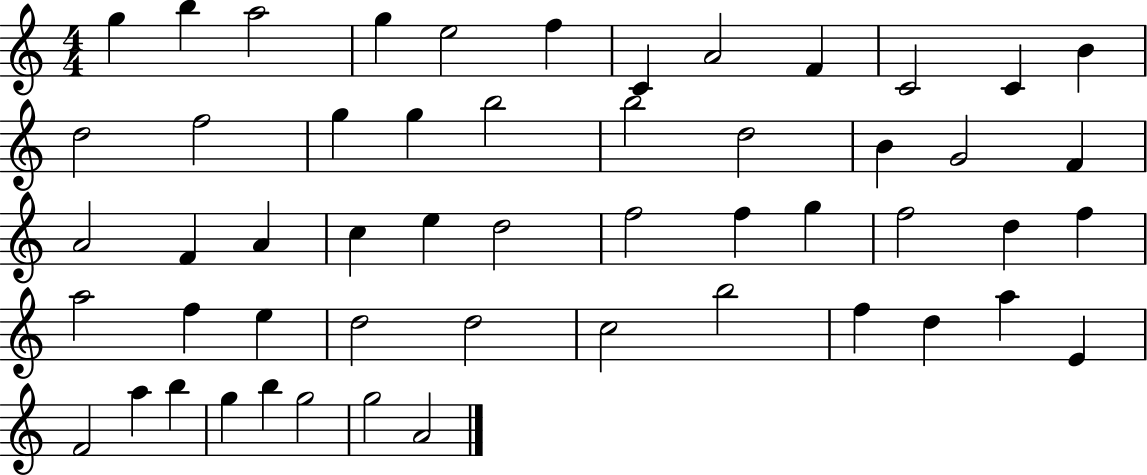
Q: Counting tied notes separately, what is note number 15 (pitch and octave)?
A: G5